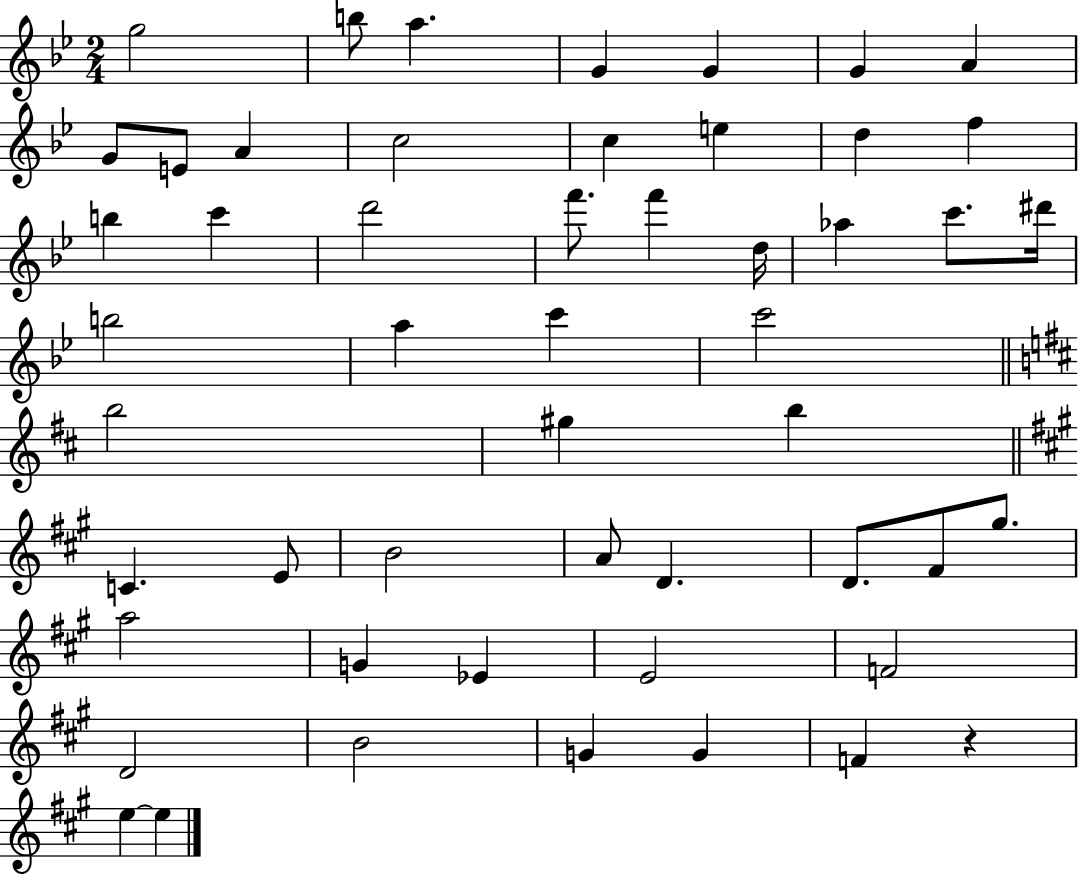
G5/h B5/e A5/q. G4/q G4/q G4/q A4/q G4/e E4/e A4/q C5/h C5/q E5/q D5/q F5/q B5/q C6/q D6/h F6/e. F6/q D5/s Ab5/q C6/e. D#6/s B5/h A5/q C6/q C6/h B5/h G#5/q B5/q C4/q. E4/e B4/h A4/e D4/q. D4/e. F#4/e G#5/e. A5/h G4/q Eb4/q E4/h F4/h D4/h B4/h G4/q G4/q F4/q R/q E5/q E5/q